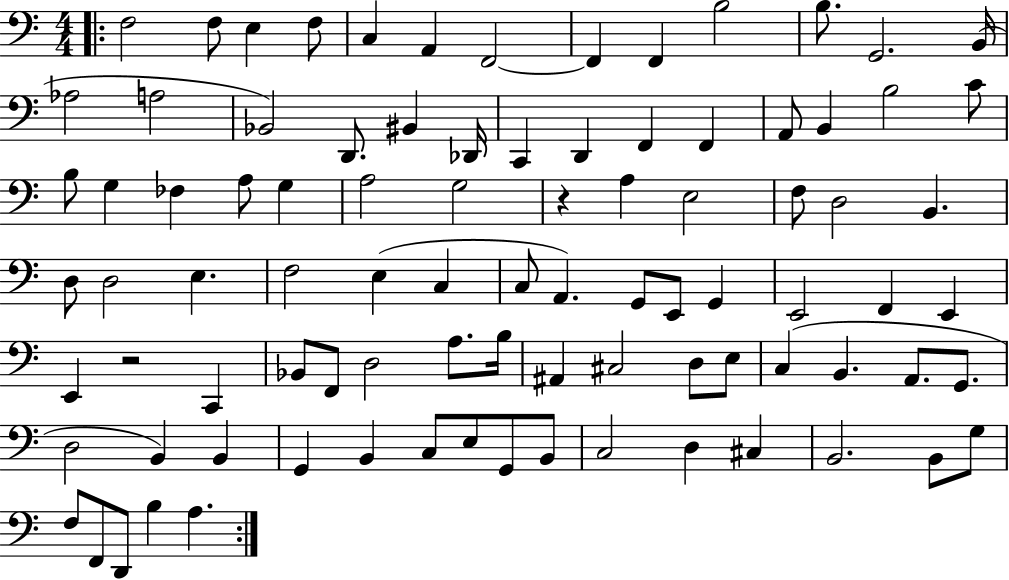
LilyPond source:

{
  \clef bass
  \numericTimeSignature
  \time 4/4
  \key c \major
  \repeat volta 2 { \bar ".|:" f2 f8 e4 f8 | c4 a,4 f,2~ | f,4 f,4 b2 | b8. g,2. b,16( | \break aes2 a2 | bes,2) d,8. bis,4 des,16 | c,4 d,4 f,4 f,4 | a,8 b,4 b2 c'8 | \break b8 g4 fes4 a8 g4 | a2 g2 | r4 a4 e2 | f8 d2 b,4. | \break d8 d2 e4. | f2 e4( c4 | c8 a,4.) g,8 e,8 g,4 | e,2 f,4 e,4 | \break e,4 r2 c,4 | bes,8 f,8 d2 a8. b16 | ais,4 cis2 d8 e8 | c4( b,4. a,8. g,8. | \break d2 b,4) b,4 | g,4 b,4 c8 e8 g,8 b,8 | c2 d4 cis4 | b,2. b,8 g8 | \break f8 f,8 d,8 b4 a4. | }
}